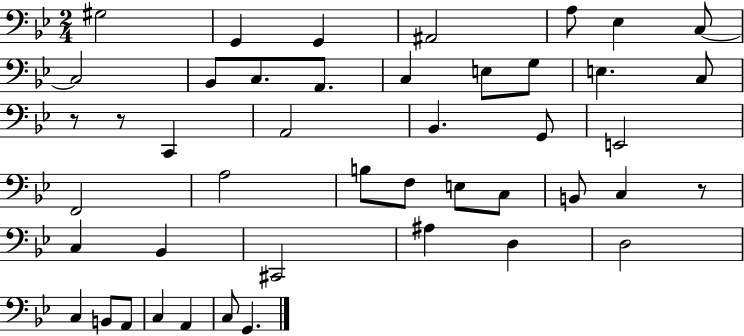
{
  \clef bass
  \numericTimeSignature
  \time 2/4
  \key bes \major
  gis2 | g,4 g,4 | ais,2 | a8 ees4 c8~ | \break c2 | bes,8 c8. a,8. | c4 e8 g8 | e4. c8 | \break r8 r8 c,4 | a,2 | bes,4. g,8 | e,2 | \break f,2 | a2 | b8 f8 e8 c8 | b,8 c4 r8 | \break c4 bes,4 | cis,2 | ais4 d4 | d2 | \break c4 b,8 a,8 | c4 a,4 | c8 g,4. | \bar "|."
}